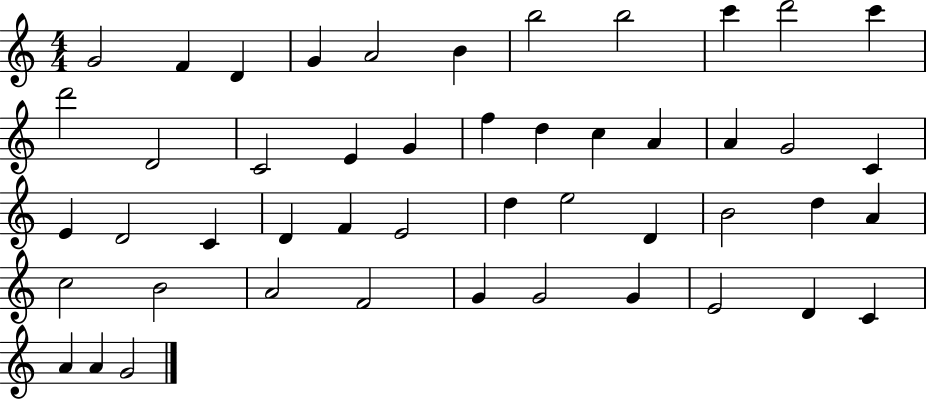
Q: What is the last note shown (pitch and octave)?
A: G4